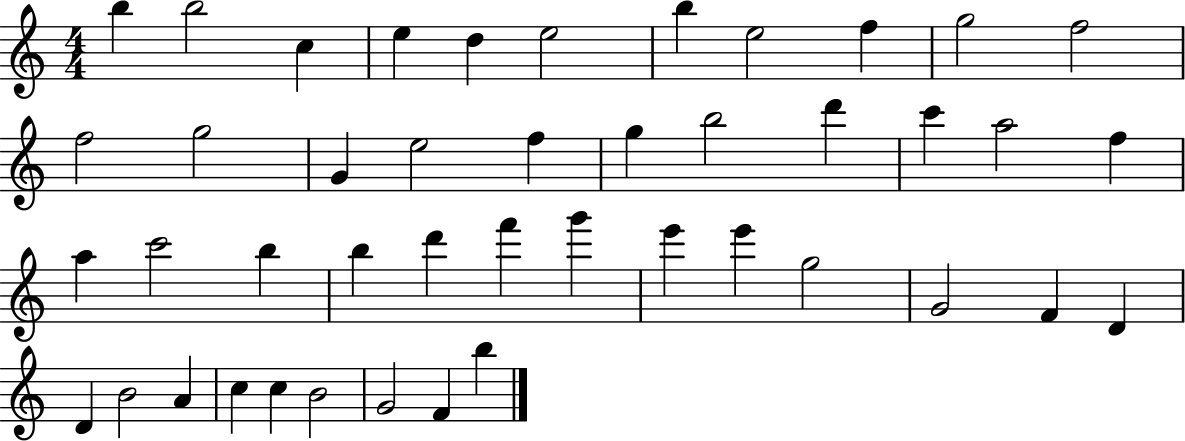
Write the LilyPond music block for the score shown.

{
  \clef treble
  \numericTimeSignature
  \time 4/4
  \key c \major
  b''4 b''2 c''4 | e''4 d''4 e''2 | b''4 e''2 f''4 | g''2 f''2 | \break f''2 g''2 | g'4 e''2 f''4 | g''4 b''2 d'''4 | c'''4 a''2 f''4 | \break a''4 c'''2 b''4 | b''4 d'''4 f'''4 g'''4 | e'''4 e'''4 g''2 | g'2 f'4 d'4 | \break d'4 b'2 a'4 | c''4 c''4 b'2 | g'2 f'4 b''4 | \bar "|."
}